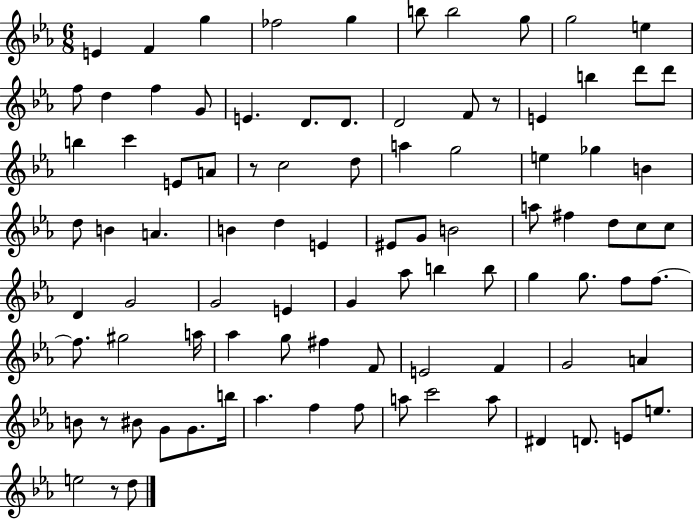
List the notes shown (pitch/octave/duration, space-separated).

E4/q F4/q G5/q Fb5/h G5/q B5/e B5/h G5/e G5/h E5/q F5/e D5/q F5/q G4/e E4/q. D4/e. D4/e. D4/h F4/e R/e E4/q B5/q D6/e D6/e B5/q C6/q E4/e A4/e R/e C5/h D5/e A5/q G5/h E5/q Gb5/q B4/q D5/e B4/q A4/q. B4/q D5/q E4/q E#4/e G4/e B4/h A5/e F#5/q D5/e C5/e C5/e D4/q G4/h G4/h E4/q G4/q Ab5/e B5/q B5/e G5/q G5/e. F5/e F5/e. F5/e. G#5/h A5/s Ab5/q G5/e F#5/q F4/e E4/h F4/q G4/h A4/q B4/e R/e B#4/e G4/e G4/e. B5/s Ab5/q. F5/q F5/e A5/e C6/h A5/e D#4/q D4/e. E4/e E5/e. E5/h R/e D5/e